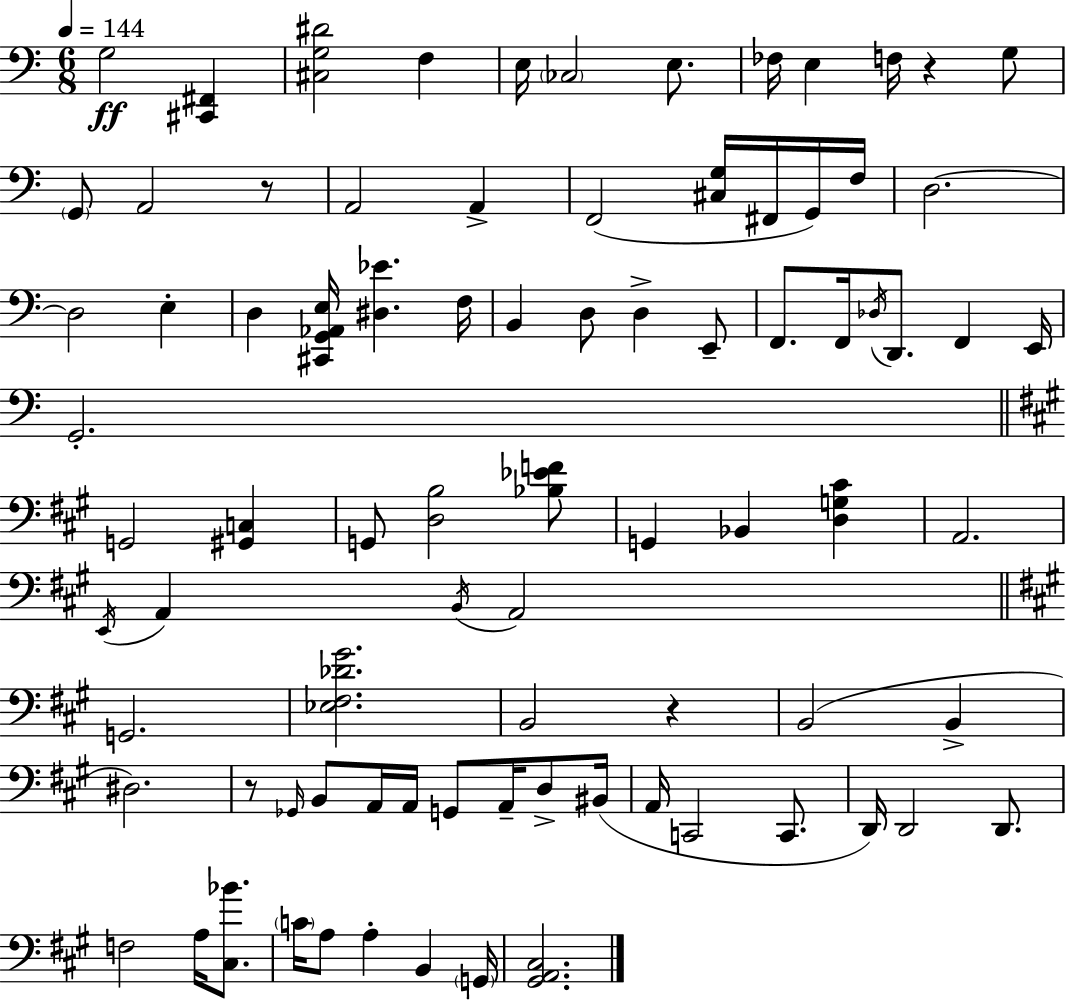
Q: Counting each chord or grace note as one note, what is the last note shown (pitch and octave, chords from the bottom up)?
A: [G#2,A2,C#3]